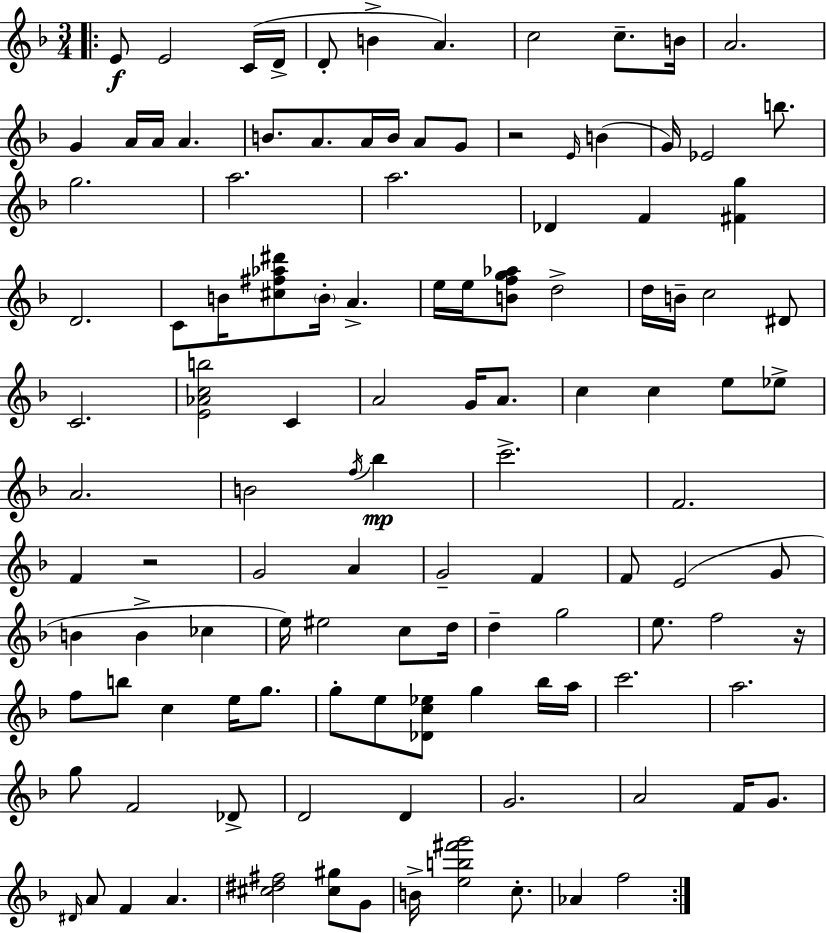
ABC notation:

X:1
T:
M:3/4
L:1/8
K:Dm
|: !f!E E4 (C/2 !accent!D/2 | .D !accent!=B2 A3) | c4 !tenuto!c3/2 =B/2 | A6 |
G2 A/2 A/2 A3 | =B3/2 A3/2 A/2 =B/2 A G | z4 {E/2} (=B2 | G/2) _E4 =b3/2 |
g6 | a6 | a6 | _D2 F2 [^Fg]2 |
D6 | C =B/2 [^c^f_a^d'] .=B/2 !accent!=A3 | e/2 e/2 [=Bfg_a] !accent!d4 | d/2 !tenuto!=B/2 c4 ^D |
C6 | [E_Ac=b]4 C2 | A4 G/2 A3/2 | c2 c2 e !accent!_e |
A6 | =B4 {/f/2} !mp!_b2 | !accent!c'6 | F6 |
F2 z4 | G4 A2 | !tenuto!G4 F2 | F (E4 G |
=B2 !accent!=B2 _c2 | e/2) ^e4 c d/2 | !tenuto!d2 g4 | e3/2 f4 z/2 |
f =b c2 e/2 g3/2 | .g e [_Dc_e] g2 b/2 a/2 | c'6 | a6 |
g F4 !accent!_D | D4 D2 | G6 | A4 F/2 G3/2 |
{^D/2} A F2 A3 | [^c^d^f]4 [^c^g] =G | !accent!=B/2 [e=b^f'g']4 .c3/2 | _A2 f4 :|